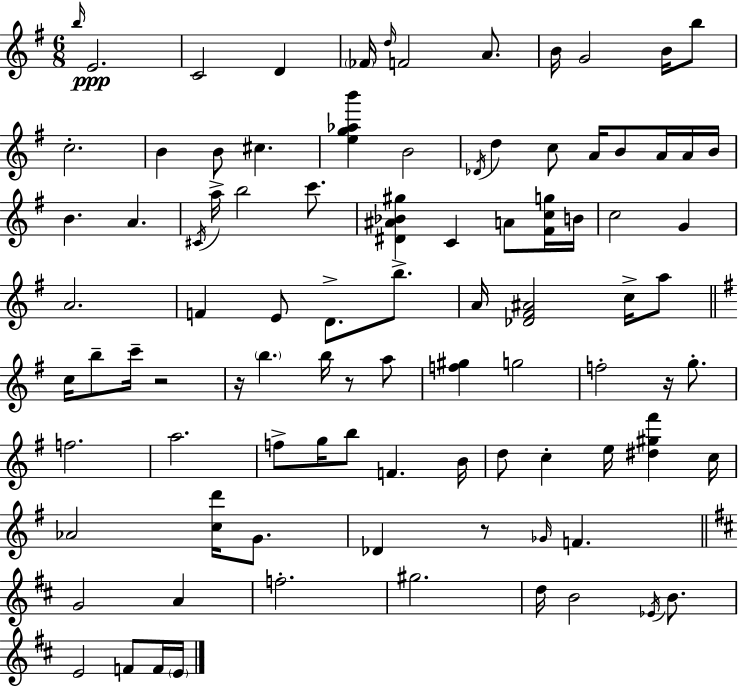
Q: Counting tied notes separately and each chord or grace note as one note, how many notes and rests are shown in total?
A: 93